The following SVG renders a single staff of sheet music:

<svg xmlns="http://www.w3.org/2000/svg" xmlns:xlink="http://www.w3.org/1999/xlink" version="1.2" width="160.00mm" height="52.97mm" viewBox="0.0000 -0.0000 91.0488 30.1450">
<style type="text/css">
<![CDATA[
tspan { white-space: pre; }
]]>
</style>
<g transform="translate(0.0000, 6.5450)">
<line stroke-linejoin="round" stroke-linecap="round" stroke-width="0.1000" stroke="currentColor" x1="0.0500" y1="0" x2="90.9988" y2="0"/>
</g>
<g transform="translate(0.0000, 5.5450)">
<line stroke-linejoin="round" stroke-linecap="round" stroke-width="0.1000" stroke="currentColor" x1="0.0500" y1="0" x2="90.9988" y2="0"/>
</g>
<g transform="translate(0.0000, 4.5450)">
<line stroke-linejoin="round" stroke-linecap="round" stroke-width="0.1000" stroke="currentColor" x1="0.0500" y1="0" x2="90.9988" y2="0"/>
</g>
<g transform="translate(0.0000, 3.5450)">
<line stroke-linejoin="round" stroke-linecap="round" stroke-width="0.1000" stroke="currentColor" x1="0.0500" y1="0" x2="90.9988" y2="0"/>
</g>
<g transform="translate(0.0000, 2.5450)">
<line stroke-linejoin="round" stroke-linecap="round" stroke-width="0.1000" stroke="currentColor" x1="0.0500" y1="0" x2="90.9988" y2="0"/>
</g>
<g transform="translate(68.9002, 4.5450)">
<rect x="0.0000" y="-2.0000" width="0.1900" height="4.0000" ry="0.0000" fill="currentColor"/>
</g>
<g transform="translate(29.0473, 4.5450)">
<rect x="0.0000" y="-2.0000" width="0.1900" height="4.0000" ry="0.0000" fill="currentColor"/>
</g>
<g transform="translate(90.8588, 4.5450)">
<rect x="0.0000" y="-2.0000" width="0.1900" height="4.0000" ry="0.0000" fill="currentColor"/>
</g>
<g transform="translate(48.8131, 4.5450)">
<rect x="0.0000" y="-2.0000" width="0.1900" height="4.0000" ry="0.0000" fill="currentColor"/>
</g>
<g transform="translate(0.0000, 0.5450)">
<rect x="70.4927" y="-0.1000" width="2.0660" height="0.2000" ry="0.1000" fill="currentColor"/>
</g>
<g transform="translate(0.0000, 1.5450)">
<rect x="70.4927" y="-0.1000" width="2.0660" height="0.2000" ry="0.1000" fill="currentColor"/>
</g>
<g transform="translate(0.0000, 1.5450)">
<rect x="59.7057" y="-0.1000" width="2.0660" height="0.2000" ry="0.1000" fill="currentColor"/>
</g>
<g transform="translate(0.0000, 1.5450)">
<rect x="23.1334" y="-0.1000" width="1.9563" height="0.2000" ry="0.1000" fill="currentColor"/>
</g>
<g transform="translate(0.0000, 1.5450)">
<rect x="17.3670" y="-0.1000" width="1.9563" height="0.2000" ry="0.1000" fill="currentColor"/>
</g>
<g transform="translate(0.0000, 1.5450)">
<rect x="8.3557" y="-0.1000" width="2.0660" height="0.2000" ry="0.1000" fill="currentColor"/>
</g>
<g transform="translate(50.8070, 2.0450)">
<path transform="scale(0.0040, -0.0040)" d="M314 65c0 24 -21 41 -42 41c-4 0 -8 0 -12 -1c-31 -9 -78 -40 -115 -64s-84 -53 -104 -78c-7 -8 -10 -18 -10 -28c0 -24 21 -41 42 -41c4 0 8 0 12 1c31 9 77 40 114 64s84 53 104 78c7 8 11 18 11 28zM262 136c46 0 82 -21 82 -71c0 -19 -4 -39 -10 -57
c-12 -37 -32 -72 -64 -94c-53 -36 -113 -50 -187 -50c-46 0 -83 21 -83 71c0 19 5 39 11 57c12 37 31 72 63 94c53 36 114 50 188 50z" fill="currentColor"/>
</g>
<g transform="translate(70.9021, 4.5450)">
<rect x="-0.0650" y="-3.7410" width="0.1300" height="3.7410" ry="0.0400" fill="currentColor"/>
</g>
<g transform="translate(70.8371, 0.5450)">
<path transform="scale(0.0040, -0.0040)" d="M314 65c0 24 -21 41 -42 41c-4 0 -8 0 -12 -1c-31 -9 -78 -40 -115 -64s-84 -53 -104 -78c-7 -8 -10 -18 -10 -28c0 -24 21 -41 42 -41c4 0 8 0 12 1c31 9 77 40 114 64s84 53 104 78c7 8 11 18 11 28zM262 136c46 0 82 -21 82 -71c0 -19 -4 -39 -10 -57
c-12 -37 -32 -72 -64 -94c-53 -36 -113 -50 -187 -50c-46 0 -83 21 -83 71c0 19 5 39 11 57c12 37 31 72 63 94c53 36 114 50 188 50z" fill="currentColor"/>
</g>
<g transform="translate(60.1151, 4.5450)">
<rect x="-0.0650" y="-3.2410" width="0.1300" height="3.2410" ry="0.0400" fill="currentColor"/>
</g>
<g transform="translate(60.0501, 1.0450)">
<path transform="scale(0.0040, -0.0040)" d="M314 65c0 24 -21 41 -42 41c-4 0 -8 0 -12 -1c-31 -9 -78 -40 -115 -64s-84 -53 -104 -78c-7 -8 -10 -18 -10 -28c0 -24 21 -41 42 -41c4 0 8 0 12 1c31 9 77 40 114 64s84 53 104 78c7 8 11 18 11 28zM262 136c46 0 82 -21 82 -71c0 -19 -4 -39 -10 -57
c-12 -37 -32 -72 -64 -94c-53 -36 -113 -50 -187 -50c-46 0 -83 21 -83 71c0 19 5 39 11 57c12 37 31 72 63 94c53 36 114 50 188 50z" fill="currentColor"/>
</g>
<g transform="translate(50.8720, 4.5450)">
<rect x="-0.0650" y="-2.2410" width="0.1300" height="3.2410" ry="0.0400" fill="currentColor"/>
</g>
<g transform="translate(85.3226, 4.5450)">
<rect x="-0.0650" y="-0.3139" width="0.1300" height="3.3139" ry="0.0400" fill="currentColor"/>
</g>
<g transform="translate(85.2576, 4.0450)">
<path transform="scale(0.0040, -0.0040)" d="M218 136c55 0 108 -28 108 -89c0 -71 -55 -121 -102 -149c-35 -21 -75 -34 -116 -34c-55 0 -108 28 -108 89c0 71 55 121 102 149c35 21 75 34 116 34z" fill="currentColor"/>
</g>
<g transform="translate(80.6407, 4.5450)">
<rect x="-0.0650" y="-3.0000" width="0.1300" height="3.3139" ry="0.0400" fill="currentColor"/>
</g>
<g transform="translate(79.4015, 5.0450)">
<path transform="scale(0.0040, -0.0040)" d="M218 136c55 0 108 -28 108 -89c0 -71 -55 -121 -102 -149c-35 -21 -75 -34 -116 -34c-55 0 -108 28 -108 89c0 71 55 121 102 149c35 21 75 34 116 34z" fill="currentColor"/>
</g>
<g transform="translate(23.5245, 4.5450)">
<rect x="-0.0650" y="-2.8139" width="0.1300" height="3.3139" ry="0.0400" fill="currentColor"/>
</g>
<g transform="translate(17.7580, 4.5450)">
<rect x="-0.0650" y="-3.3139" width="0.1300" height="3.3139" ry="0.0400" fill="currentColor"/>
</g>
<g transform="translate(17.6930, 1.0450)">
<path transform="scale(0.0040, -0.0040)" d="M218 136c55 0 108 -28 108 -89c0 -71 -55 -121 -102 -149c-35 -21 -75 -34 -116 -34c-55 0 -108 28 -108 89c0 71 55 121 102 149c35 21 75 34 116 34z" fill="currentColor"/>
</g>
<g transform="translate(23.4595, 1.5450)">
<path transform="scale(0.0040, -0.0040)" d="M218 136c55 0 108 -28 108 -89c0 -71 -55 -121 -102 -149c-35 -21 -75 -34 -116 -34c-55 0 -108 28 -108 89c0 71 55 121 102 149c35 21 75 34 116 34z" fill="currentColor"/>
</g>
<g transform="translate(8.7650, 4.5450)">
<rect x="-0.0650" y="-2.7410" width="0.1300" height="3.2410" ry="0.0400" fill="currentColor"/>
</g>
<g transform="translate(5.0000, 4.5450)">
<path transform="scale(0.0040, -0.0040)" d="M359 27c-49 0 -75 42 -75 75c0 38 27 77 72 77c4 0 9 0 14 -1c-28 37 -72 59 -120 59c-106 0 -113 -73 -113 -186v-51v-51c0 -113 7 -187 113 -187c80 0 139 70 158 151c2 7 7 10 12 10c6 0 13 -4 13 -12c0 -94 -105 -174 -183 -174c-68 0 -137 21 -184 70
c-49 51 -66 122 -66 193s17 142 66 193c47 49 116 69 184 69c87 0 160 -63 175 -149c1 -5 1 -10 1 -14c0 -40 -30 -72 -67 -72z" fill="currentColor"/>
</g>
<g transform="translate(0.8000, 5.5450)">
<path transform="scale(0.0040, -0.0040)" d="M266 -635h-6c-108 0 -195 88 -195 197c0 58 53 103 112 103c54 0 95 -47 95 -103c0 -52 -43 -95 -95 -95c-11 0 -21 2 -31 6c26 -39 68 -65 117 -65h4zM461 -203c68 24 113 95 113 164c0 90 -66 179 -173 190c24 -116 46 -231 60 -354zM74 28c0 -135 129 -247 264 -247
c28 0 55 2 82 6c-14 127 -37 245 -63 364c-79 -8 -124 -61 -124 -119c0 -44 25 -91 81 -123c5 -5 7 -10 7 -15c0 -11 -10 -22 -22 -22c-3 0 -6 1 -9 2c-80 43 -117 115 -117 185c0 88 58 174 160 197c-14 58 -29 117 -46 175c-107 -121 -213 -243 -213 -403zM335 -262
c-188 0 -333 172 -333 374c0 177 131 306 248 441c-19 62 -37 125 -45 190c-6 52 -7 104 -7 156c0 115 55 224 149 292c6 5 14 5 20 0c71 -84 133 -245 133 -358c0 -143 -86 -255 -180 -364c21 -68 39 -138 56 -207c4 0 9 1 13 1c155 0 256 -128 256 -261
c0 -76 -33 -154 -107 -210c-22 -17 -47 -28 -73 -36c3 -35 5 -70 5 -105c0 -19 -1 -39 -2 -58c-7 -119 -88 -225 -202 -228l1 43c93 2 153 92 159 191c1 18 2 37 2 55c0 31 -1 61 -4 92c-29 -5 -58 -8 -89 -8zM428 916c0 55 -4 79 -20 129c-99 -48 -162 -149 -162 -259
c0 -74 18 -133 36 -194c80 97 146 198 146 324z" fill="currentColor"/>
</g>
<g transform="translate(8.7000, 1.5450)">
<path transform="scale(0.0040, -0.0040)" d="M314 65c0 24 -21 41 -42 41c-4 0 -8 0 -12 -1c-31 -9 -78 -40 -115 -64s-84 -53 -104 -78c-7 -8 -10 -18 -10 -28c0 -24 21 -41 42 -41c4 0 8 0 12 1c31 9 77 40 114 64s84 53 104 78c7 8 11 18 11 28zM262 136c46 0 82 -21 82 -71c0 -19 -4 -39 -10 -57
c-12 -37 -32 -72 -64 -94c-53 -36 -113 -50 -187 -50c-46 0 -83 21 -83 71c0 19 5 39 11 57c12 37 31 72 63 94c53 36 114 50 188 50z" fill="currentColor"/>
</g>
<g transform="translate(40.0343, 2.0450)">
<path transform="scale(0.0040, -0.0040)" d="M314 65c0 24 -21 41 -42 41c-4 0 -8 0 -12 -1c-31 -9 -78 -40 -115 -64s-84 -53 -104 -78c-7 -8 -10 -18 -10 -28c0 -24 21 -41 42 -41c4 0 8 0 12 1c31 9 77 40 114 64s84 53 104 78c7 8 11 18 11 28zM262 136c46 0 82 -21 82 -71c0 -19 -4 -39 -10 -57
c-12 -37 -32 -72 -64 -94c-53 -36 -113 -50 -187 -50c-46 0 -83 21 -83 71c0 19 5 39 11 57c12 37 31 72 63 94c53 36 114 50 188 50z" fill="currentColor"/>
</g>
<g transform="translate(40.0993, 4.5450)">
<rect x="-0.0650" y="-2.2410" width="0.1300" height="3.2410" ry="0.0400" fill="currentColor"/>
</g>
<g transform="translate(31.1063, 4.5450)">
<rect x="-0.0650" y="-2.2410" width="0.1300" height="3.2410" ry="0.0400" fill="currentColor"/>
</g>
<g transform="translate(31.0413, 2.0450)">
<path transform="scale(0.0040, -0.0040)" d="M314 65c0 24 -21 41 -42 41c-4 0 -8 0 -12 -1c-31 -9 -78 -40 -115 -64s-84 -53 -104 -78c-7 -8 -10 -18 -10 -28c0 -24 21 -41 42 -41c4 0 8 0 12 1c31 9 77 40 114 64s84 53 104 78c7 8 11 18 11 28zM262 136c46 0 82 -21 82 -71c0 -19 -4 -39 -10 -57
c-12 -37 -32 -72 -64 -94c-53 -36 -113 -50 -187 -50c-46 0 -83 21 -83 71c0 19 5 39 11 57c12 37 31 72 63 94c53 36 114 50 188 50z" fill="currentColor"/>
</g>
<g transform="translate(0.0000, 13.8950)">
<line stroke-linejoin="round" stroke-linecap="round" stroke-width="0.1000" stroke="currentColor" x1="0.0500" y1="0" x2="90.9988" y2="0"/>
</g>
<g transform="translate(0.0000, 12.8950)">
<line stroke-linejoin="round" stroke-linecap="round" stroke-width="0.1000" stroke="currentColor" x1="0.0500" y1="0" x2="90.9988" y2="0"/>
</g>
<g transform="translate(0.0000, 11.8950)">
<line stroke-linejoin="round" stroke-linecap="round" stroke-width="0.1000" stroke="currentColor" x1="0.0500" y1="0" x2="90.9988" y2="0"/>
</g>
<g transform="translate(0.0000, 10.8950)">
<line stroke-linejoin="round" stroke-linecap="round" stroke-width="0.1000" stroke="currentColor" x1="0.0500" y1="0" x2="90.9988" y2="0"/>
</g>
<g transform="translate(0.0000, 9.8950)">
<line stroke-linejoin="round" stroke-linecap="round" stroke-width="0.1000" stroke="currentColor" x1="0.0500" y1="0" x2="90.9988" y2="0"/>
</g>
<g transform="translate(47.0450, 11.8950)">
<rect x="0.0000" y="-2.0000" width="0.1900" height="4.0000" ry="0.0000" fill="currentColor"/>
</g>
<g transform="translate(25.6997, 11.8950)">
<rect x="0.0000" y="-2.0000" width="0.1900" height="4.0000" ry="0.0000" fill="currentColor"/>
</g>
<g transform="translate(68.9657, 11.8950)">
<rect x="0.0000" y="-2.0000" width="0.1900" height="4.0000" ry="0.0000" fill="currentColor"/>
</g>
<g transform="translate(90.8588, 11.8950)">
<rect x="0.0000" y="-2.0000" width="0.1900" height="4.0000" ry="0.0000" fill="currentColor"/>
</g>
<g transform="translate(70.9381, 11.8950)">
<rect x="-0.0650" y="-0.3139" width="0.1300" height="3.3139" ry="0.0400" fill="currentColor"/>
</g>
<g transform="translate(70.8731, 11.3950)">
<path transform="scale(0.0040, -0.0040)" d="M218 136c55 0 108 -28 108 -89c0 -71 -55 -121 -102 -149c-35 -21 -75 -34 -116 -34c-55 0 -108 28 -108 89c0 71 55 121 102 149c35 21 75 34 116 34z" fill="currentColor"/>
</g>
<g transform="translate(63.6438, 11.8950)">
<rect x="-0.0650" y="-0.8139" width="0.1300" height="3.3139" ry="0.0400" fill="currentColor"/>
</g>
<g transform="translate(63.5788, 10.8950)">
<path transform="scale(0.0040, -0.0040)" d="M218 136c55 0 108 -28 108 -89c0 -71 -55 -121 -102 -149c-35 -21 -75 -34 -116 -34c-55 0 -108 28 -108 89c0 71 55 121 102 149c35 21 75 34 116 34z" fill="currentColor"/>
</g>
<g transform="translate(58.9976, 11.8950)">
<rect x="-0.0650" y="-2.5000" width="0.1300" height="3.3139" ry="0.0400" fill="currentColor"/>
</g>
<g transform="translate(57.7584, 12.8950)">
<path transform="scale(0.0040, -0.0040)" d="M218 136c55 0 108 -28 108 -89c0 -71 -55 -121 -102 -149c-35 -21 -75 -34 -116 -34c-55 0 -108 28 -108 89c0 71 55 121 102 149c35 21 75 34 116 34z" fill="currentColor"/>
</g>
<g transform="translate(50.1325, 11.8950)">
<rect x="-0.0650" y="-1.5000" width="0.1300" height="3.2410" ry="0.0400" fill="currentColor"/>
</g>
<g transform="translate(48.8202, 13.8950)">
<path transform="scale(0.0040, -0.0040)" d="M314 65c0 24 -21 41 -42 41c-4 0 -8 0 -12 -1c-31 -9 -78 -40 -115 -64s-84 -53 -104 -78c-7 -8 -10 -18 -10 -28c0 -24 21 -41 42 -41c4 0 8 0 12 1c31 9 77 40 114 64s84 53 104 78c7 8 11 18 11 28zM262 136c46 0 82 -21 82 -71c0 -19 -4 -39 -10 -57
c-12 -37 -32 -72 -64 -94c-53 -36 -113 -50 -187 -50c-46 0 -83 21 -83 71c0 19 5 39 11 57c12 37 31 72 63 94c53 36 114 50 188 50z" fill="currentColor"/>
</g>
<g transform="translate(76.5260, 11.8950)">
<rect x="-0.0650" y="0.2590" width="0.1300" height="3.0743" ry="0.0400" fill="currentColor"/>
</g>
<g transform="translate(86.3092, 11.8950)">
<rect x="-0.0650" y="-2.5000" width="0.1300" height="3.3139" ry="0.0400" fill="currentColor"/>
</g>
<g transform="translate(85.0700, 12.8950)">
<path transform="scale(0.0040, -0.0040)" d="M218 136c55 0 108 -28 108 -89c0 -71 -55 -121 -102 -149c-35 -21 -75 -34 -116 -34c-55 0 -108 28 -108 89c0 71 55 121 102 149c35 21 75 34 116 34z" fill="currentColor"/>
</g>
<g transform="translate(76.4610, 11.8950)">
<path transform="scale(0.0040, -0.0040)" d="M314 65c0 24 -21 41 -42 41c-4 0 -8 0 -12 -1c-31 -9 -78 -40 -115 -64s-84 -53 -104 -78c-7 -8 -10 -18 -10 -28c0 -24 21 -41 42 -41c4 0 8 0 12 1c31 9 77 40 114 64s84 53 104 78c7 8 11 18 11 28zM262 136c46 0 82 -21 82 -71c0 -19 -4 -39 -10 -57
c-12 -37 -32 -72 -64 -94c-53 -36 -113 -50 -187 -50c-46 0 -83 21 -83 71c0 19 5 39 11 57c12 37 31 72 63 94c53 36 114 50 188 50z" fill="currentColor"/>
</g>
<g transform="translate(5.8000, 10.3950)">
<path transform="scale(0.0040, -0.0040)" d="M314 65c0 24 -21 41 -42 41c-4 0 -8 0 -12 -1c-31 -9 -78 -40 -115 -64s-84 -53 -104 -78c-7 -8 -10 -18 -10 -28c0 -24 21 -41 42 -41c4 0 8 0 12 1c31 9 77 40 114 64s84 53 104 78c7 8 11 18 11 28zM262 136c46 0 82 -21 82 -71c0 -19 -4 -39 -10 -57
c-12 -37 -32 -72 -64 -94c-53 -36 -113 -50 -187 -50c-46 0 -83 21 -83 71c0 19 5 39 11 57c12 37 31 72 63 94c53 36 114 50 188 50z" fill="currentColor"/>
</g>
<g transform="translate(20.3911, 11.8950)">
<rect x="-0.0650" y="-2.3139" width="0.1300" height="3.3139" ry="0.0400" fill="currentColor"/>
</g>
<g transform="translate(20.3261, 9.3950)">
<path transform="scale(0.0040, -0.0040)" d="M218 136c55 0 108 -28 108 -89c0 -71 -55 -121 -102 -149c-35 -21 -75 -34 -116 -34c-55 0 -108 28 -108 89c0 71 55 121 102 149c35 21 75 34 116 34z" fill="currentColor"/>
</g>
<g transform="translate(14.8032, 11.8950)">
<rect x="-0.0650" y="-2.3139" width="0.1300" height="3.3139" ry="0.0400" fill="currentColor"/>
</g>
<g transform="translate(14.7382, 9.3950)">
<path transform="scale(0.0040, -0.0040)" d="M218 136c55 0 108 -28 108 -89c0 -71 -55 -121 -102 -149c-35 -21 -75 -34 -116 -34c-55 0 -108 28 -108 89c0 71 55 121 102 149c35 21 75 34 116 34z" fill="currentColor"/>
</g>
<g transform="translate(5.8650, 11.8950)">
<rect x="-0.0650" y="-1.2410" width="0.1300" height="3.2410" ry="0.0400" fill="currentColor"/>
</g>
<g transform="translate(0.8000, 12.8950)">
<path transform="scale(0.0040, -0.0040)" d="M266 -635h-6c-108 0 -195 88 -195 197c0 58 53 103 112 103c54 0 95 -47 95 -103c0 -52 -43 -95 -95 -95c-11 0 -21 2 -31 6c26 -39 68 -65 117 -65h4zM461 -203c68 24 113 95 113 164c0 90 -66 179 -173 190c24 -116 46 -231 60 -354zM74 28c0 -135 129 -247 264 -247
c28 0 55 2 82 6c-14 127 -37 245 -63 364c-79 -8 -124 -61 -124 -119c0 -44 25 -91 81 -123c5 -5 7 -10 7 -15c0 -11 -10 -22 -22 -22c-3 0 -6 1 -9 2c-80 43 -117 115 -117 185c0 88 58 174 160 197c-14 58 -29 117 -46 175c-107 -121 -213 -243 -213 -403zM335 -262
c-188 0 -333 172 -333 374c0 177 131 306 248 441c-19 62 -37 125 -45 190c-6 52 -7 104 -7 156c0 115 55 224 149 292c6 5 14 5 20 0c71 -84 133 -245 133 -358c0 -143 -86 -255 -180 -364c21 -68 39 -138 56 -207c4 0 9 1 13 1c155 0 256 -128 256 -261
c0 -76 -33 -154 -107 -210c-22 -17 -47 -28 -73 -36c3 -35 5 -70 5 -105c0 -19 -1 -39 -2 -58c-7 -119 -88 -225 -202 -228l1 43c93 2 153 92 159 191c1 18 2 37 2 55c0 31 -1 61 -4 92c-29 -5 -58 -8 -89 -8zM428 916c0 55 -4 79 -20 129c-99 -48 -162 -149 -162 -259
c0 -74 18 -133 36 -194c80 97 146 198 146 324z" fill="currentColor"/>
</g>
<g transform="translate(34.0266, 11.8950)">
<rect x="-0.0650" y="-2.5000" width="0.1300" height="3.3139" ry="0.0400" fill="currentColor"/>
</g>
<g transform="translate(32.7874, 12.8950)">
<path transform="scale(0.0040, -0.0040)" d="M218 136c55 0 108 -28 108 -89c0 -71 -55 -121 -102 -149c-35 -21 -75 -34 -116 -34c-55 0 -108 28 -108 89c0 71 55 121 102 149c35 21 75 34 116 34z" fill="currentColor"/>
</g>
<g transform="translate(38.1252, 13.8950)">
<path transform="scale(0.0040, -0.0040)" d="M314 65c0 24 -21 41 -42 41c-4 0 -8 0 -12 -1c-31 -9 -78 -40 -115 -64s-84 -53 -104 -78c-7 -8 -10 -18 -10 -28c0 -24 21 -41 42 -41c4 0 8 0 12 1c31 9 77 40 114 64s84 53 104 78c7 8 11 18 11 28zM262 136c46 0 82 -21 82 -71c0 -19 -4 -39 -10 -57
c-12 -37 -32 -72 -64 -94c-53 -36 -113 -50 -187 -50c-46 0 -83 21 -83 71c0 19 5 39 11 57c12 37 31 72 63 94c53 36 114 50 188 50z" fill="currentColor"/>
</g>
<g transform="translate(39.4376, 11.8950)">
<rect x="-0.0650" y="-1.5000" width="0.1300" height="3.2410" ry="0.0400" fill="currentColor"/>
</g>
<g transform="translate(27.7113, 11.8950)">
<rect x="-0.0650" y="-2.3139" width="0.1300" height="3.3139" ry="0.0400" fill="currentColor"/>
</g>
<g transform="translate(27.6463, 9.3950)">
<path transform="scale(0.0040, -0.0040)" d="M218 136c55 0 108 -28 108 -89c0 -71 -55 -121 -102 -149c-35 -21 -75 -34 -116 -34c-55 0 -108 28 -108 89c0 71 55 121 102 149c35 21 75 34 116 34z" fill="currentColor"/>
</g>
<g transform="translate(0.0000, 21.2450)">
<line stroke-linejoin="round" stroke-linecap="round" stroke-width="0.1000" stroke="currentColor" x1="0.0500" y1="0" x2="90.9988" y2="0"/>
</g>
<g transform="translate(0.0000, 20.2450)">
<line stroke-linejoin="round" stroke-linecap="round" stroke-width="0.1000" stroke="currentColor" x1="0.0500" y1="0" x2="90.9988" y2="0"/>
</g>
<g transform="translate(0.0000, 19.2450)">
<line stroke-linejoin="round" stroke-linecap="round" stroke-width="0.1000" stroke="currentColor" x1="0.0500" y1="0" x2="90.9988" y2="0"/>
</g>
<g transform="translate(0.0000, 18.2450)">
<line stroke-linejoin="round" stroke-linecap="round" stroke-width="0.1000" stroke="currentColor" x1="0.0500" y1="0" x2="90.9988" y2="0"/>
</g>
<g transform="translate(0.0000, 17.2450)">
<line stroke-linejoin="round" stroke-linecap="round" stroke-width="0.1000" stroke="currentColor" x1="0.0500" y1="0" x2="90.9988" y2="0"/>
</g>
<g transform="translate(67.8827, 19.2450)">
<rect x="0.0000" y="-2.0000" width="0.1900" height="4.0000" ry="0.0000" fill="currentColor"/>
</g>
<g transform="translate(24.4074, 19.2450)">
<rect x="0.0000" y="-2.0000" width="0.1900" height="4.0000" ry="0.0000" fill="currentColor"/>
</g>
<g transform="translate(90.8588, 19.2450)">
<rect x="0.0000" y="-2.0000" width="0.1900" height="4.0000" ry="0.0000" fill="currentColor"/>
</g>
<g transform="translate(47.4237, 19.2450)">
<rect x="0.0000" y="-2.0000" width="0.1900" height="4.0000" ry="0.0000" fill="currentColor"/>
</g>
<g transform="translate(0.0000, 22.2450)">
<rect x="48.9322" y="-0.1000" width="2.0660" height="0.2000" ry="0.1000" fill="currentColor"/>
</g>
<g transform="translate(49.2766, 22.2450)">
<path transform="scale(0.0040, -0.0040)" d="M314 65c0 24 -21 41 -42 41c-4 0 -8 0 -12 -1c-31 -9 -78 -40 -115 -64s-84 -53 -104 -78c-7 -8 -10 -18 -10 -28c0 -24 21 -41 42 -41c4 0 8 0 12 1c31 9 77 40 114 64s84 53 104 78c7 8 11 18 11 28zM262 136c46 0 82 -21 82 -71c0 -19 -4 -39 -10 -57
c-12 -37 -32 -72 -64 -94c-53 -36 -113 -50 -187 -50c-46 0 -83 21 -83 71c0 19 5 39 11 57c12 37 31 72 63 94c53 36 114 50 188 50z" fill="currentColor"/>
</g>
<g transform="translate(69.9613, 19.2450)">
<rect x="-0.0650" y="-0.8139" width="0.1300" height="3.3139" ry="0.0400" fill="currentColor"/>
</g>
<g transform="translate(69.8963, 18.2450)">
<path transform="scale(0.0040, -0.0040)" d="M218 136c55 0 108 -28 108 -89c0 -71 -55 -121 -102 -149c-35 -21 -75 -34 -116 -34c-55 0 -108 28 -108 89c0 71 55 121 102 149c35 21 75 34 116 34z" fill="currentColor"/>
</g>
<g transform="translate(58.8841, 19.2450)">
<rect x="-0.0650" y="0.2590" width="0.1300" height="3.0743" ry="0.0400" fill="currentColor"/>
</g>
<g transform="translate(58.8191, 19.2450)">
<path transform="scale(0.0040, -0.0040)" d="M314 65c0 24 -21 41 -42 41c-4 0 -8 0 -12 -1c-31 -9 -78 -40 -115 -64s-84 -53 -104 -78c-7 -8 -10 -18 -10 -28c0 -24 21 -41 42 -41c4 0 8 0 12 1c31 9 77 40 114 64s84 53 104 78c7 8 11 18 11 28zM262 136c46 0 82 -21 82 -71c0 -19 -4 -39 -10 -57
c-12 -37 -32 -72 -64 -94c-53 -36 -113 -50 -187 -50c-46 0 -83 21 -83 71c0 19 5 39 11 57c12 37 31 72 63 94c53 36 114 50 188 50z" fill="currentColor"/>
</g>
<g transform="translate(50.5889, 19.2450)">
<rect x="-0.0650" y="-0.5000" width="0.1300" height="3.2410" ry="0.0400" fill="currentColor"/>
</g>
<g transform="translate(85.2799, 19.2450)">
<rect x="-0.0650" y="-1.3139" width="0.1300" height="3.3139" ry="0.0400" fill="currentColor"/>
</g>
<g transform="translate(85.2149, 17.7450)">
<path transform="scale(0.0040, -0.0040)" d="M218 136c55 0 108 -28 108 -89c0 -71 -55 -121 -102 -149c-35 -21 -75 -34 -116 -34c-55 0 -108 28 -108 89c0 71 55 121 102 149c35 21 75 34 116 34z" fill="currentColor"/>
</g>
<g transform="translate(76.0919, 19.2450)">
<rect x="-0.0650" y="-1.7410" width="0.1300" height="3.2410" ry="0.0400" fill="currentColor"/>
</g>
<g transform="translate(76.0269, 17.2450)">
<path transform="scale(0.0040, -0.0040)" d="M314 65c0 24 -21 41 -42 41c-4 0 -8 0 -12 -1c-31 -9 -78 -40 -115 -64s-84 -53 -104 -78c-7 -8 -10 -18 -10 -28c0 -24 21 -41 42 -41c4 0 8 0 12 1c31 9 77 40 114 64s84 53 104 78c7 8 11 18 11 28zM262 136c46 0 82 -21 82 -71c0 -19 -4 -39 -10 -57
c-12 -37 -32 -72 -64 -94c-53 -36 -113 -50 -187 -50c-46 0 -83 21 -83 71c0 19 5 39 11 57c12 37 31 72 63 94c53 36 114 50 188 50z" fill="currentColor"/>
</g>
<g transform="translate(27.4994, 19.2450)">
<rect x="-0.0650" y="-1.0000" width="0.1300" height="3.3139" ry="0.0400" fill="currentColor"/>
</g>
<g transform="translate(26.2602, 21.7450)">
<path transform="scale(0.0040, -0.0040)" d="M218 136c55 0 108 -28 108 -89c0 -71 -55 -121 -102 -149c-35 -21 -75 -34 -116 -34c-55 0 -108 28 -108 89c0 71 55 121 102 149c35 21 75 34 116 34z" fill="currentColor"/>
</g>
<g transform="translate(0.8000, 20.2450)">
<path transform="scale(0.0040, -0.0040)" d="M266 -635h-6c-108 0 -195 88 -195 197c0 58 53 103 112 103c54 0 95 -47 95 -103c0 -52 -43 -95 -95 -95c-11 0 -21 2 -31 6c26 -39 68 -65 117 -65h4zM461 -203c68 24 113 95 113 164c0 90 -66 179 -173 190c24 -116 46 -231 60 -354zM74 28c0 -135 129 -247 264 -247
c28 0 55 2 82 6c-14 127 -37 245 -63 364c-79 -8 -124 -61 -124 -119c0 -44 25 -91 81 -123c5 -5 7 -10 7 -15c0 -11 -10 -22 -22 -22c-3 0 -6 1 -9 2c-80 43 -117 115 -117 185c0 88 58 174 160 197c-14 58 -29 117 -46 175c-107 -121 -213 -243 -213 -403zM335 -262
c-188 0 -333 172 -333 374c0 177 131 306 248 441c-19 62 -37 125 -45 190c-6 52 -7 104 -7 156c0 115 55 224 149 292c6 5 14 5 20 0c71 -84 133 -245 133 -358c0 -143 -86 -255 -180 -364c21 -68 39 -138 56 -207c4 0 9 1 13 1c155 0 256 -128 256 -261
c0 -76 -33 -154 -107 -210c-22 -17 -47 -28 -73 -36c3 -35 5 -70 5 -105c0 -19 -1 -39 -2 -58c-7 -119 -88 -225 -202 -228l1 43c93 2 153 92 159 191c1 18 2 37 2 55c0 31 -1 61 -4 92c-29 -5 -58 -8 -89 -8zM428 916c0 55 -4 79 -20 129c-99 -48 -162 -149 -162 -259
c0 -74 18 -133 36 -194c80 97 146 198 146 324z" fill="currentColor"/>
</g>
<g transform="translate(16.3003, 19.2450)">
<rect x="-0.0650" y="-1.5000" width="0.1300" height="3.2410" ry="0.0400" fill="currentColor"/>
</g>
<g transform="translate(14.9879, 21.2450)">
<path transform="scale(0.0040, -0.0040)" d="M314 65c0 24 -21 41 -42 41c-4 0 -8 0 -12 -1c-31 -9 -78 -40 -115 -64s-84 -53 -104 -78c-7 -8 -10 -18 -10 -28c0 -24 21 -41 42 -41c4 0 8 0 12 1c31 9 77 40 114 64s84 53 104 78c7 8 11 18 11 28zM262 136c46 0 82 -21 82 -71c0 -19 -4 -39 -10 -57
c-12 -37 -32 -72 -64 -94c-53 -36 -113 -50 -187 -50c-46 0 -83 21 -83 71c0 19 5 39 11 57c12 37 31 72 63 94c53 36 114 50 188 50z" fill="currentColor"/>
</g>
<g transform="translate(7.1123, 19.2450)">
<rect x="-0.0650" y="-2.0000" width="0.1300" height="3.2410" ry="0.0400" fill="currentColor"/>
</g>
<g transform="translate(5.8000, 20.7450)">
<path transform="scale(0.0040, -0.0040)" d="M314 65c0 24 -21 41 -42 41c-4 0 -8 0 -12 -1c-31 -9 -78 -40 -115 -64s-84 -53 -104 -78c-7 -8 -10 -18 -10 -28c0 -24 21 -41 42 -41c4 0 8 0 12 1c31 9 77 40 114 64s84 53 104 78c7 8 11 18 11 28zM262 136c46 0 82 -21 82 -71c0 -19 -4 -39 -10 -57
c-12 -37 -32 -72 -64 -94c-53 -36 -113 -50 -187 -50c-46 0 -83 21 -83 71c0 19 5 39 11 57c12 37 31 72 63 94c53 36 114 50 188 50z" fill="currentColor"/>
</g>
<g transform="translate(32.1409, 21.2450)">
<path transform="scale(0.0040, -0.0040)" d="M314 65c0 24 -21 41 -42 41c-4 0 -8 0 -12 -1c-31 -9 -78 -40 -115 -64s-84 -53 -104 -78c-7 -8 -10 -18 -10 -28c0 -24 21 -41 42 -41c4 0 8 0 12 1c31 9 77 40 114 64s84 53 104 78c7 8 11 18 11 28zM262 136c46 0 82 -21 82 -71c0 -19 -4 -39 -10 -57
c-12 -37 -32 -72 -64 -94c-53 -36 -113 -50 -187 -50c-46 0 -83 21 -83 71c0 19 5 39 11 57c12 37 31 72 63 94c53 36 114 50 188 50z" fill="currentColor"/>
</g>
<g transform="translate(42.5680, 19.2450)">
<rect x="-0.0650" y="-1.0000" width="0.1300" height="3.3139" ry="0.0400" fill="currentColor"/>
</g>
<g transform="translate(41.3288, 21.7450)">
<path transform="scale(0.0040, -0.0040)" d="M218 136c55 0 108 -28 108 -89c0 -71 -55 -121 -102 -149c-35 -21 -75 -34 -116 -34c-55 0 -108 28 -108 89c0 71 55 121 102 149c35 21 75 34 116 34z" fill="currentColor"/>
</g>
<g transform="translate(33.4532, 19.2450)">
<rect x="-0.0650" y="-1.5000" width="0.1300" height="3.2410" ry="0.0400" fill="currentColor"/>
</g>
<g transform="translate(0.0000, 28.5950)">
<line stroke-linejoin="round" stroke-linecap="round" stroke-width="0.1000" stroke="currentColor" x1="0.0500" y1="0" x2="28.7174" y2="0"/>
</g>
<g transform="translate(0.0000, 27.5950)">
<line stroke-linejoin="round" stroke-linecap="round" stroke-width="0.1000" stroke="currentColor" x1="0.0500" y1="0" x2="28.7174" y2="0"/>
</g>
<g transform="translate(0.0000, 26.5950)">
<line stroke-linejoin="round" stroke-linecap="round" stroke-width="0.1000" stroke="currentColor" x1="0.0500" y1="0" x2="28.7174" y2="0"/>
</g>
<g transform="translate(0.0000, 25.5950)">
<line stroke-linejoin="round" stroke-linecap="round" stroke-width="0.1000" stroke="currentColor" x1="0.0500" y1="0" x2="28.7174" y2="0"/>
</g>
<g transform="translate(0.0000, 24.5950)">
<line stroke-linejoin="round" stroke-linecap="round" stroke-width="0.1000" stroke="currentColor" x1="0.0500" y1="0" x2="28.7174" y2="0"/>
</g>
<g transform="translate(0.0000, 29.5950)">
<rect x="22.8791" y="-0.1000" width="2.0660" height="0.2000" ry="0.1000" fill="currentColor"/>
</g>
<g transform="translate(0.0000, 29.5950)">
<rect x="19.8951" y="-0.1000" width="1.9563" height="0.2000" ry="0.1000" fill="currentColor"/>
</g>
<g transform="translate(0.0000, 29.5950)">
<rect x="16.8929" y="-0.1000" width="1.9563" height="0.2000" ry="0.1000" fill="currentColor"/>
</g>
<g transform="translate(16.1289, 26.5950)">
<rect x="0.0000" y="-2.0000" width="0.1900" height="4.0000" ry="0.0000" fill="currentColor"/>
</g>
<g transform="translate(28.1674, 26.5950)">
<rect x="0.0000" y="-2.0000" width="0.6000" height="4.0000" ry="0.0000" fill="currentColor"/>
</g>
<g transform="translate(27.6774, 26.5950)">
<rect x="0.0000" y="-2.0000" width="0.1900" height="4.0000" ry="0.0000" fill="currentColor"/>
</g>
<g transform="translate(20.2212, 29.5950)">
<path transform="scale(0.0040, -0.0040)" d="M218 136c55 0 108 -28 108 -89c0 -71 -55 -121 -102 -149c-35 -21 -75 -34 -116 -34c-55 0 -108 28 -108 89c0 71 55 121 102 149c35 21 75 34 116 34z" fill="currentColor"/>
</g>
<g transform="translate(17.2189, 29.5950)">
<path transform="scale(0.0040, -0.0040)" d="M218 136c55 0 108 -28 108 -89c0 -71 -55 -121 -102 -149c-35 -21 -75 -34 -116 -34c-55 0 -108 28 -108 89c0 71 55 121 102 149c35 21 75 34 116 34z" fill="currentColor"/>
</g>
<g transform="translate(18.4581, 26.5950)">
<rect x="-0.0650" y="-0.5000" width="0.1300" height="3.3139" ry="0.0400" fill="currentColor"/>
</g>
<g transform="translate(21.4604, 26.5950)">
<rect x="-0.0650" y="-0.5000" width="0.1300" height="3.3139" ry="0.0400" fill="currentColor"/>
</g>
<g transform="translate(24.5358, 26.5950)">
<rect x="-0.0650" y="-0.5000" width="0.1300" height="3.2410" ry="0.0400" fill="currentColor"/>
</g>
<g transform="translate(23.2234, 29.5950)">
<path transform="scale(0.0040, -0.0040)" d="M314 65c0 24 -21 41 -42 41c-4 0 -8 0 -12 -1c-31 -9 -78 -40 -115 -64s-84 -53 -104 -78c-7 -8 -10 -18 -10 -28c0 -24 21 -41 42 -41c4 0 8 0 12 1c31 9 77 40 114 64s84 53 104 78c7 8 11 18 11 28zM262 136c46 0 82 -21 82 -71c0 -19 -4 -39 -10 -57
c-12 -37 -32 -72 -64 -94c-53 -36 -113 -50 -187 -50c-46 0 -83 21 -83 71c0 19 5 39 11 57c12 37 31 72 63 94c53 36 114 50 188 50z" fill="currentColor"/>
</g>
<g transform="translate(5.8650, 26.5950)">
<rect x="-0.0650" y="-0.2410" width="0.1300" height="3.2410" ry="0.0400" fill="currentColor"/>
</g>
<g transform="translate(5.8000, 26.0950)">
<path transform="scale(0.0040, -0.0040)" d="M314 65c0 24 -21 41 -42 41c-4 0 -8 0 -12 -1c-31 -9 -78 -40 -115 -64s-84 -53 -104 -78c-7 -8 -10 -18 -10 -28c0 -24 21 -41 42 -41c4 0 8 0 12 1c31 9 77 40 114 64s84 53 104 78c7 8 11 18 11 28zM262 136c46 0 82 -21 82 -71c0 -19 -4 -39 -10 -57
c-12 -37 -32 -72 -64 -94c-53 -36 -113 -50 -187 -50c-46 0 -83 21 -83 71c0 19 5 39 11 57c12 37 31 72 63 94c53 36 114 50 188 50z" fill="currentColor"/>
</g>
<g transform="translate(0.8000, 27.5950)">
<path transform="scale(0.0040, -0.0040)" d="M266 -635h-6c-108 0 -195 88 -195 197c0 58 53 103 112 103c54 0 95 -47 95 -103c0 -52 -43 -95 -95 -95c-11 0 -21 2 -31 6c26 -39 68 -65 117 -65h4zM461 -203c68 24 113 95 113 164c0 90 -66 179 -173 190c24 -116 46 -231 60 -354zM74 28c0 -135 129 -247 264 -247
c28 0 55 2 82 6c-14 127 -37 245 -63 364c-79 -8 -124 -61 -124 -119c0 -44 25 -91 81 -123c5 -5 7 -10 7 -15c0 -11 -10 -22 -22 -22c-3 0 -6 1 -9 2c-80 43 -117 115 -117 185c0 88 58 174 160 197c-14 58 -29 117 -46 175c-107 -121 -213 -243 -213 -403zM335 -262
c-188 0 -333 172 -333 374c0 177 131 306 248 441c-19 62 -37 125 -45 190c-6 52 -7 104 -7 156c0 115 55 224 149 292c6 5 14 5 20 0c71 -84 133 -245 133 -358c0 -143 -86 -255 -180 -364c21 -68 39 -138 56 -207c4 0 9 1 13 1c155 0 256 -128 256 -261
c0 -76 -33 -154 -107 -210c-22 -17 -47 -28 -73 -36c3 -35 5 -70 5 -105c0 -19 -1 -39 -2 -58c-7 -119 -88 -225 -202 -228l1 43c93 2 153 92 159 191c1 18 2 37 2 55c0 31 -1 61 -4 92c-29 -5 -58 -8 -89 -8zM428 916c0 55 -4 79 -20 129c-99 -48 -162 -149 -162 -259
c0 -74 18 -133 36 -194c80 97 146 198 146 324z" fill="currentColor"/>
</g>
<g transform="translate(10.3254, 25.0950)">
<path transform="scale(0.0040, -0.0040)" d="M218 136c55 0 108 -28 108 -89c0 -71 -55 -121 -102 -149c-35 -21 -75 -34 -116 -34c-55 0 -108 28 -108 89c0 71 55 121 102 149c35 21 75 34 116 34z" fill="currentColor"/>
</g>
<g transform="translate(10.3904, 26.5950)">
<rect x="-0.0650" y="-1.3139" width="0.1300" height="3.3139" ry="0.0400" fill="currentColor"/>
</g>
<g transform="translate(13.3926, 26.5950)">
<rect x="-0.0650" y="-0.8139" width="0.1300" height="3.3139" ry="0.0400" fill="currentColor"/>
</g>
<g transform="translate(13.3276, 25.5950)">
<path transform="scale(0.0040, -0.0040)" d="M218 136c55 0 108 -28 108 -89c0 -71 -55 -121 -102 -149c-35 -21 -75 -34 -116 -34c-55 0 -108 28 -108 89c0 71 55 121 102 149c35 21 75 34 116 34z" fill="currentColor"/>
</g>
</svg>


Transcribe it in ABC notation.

X:1
T:
M:C
L:1/8
K:C
a4 b2 a2 | g4 g4 | g4 b4 | c'4 A2 c2 |
e4 g2 g2 | g2 G2 E4 | E4 G2 d2 | c2 B4 G2 |
F4 E4 | D2 E4 D2 | C4 B4 | d2 f4 e2 |
c4 e2 d2 | C2 C2 C4 |]